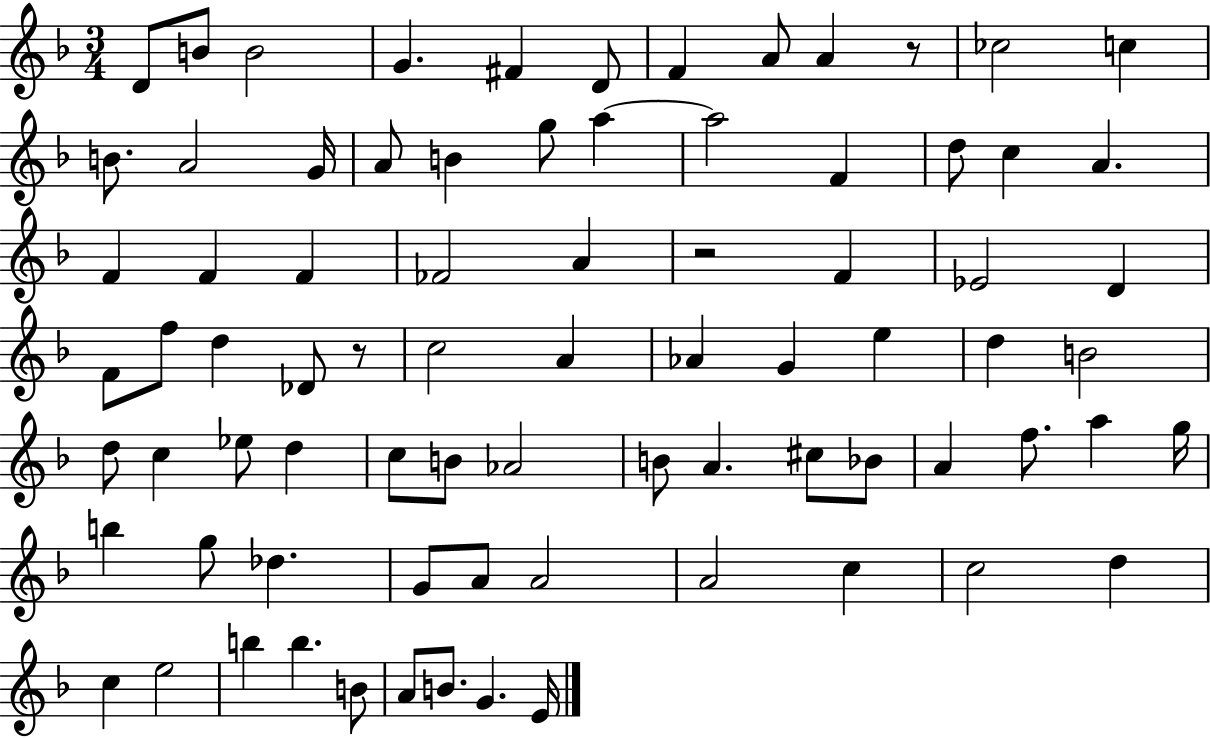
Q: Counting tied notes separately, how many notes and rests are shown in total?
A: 79